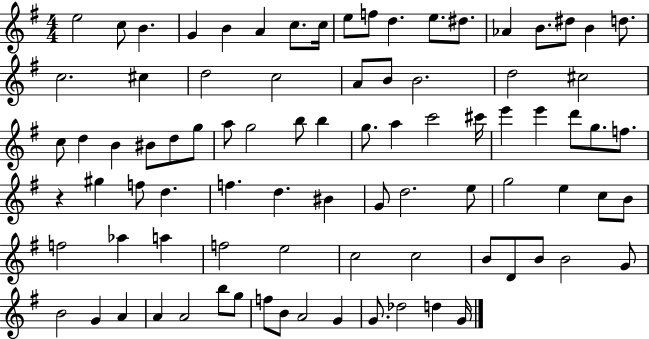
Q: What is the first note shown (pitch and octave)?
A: E5